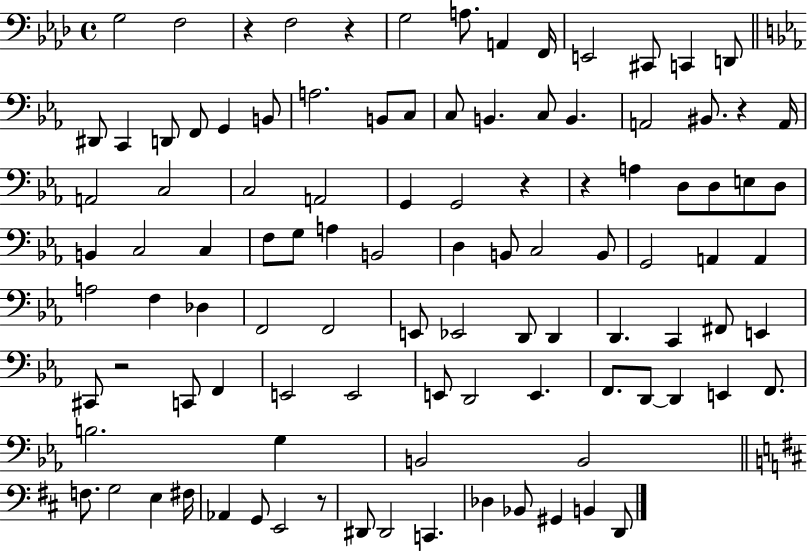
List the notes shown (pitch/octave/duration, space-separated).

G3/h F3/h R/q F3/h R/q G3/h A3/e. A2/q F2/s E2/h C#2/e C2/q D2/e D#2/e C2/q D2/e F2/e G2/q B2/e A3/h. B2/e C3/e C3/e B2/q. C3/e B2/q. A2/h B#2/e. R/q A2/s A2/h C3/h C3/h A2/h G2/q G2/h R/q R/q A3/q D3/e D3/e E3/e D3/e B2/q C3/h C3/q F3/e G3/e A3/q B2/h D3/q B2/e C3/h B2/e G2/h A2/q A2/q A3/h F3/q Db3/q F2/h F2/h E2/e Eb2/h D2/e D2/q D2/q. C2/q F#2/e E2/q C#2/e R/h C2/e F2/q E2/h E2/h E2/e D2/h E2/q. F2/e. D2/e D2/q E2/q F2/e. B3/h. G3/q B2/h B2/h F3/e. G3/h E3/q F#3/s Ab2/q G2/e E2/h R/e D#2/e D#2/h C2/q. Db3/q Bb2/e G#2/q B2/q D2/e